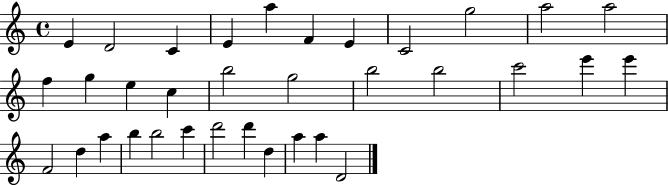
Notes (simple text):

E4/q D4/h C4/q E4/q A5/q F4/q E4/q C4/h G5/h A5/h A5/h F5/q G5/q E5/q C5/q B5/h G5/h B5/h B5/h C6/h E6/q E6/q F4/h D5/q A5/q B5/q B5/h C6/q D6/h D6/q D5/q A5/q A5/q D4/h